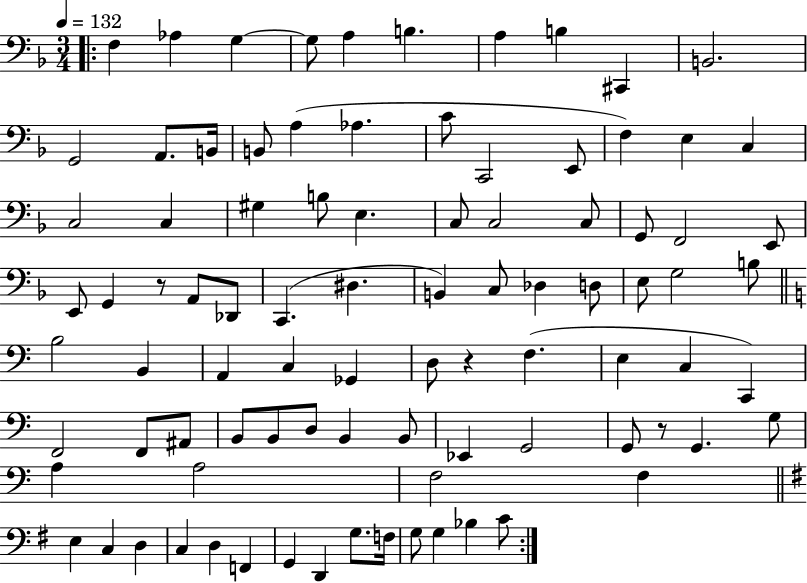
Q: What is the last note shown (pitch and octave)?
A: C4